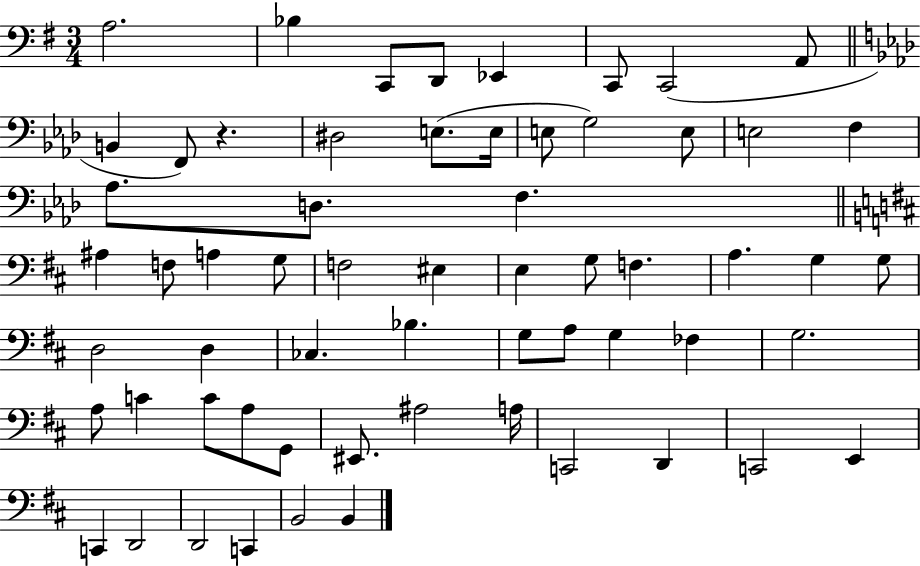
{
  \clef bass
  \numericTimeSignature
  \time 3/4
  \key g \major
  a2. | bes4 c,8 d,8 ees,4 | c,8 c,2( a,8 | \bar "||" \break \key aes \major b,4 f,8) r4. | dis2 e8.( e16 | e8 g2) e8 | e2 f4 | \break aes8. d8. f4. | \bar "||" \break \key b \minor ais4 f8 a4 g8 | f2 eis4 | e4 g8 f4. | a4. g4 g8 | \break d2 d4 | ces4. bes4. | g8 a8 g4 fes4 | g2. | \break a8 c'4 c'8 a8 g,8 | eis,8. ais2 a16 | c,2 d,4 | c,2 e,4 | \break c,4 d,2 | d,2 c,4 | b,2 b,4 | \bar "|."
}